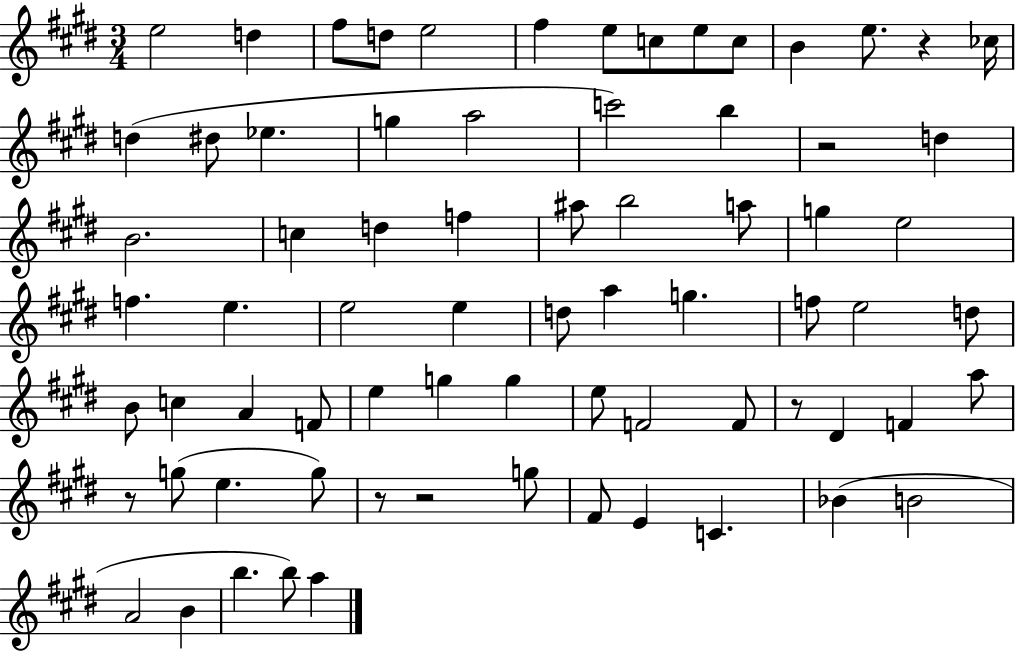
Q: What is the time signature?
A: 3/4